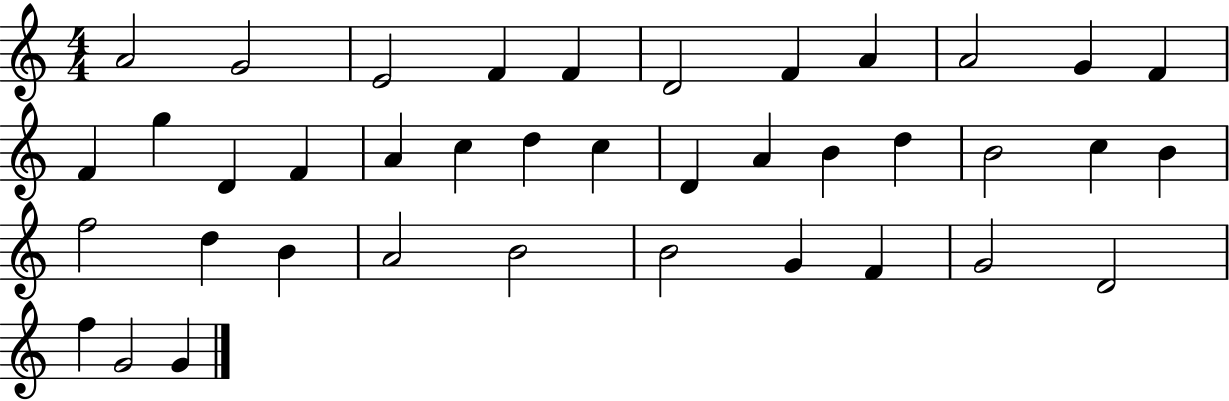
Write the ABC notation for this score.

X:1
T:
M:4/4
L:1/8
K:C
A4 G4 | E4 F2 F2 | D4 F2 A2 | A4 G2 F2 |
F2 g2 D2 F2 | A2 c2 d2 c2 | D2 A2 B2 d2 | B4 c2 B2 |
f4 d2 B2 | A4 B4 | B4 G2 F2 | G4 D4 |
f2 G4 G2 |]